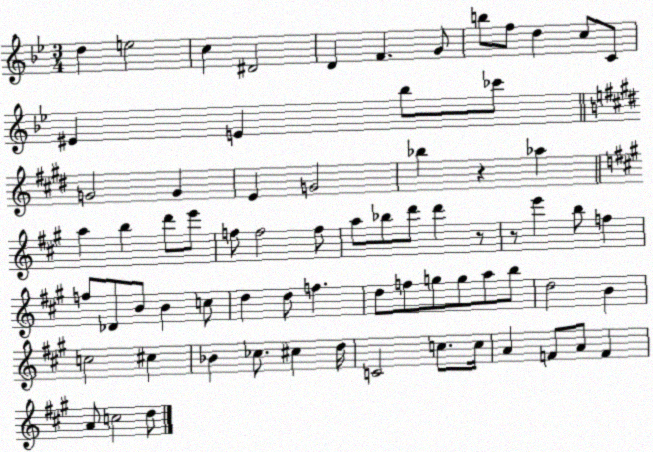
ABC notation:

X:1
T:
M:3/4
L:1/8
K:Bb
d2 =e4 | c2 ^D4 | D2 F3 G | =b f d2 c C |
^E2 =E2 b _c' ||
K:E
=G4 =G2 | E2 =G4 | _b2 z2 _a2 ||
K:A
a2 b2 d' e' | =f =f4 =f | a _b d' d'2 z | z e'2 b =f2 |
=f _D B B2 =c | d2 d =f3 | d =f =g =g a b | d4 B2 |
=c4 ^c2 | _B2 _c3/2 ^c2 d/2 | =C4 =c3/2 =c/2 | A2 =F A =F2 |
A =c4 d |]